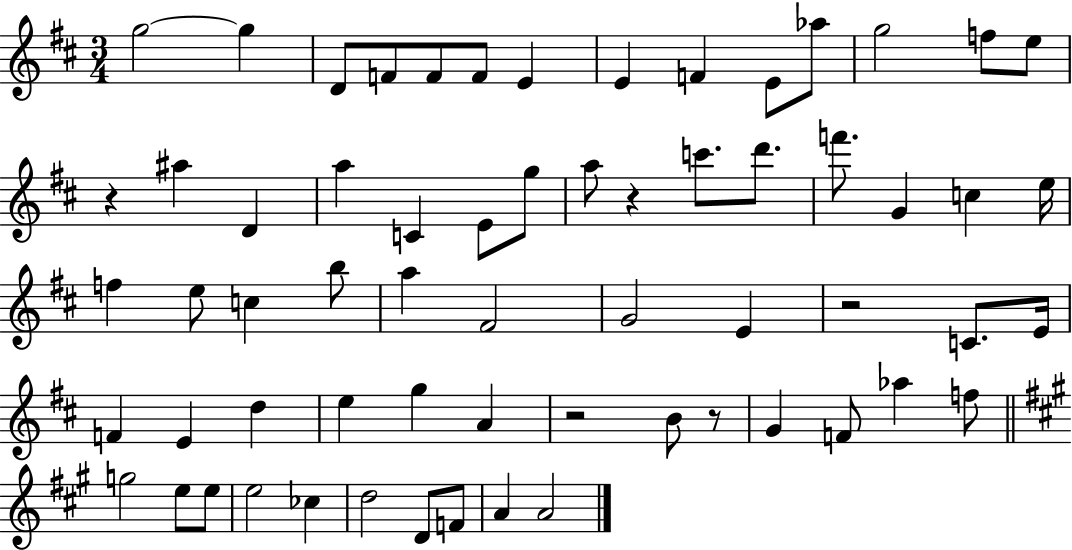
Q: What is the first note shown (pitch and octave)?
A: G5